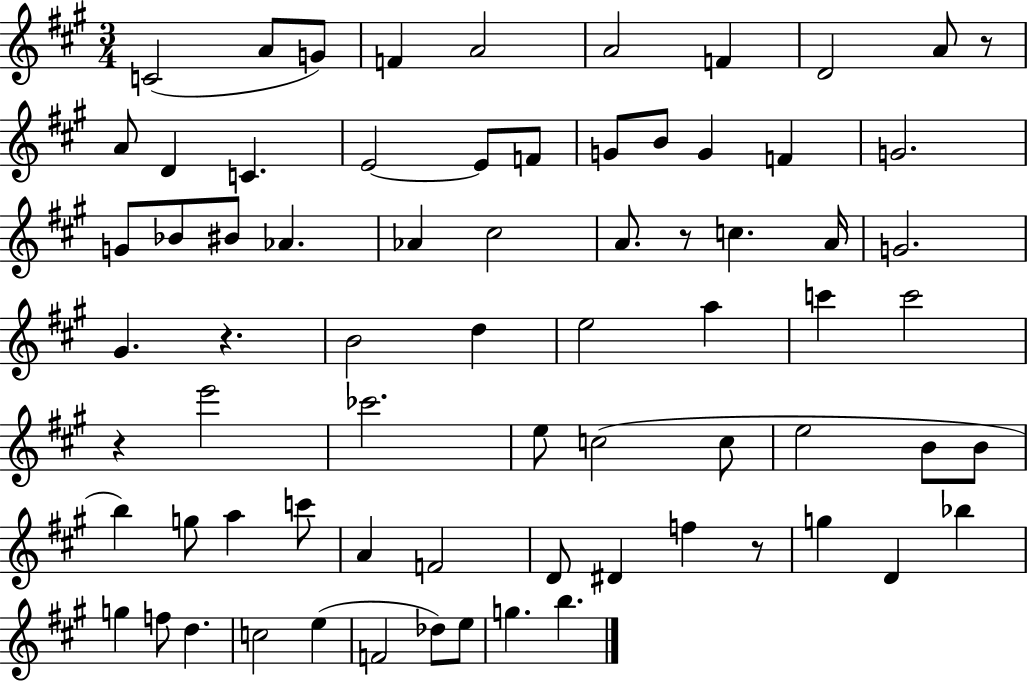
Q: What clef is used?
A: treble